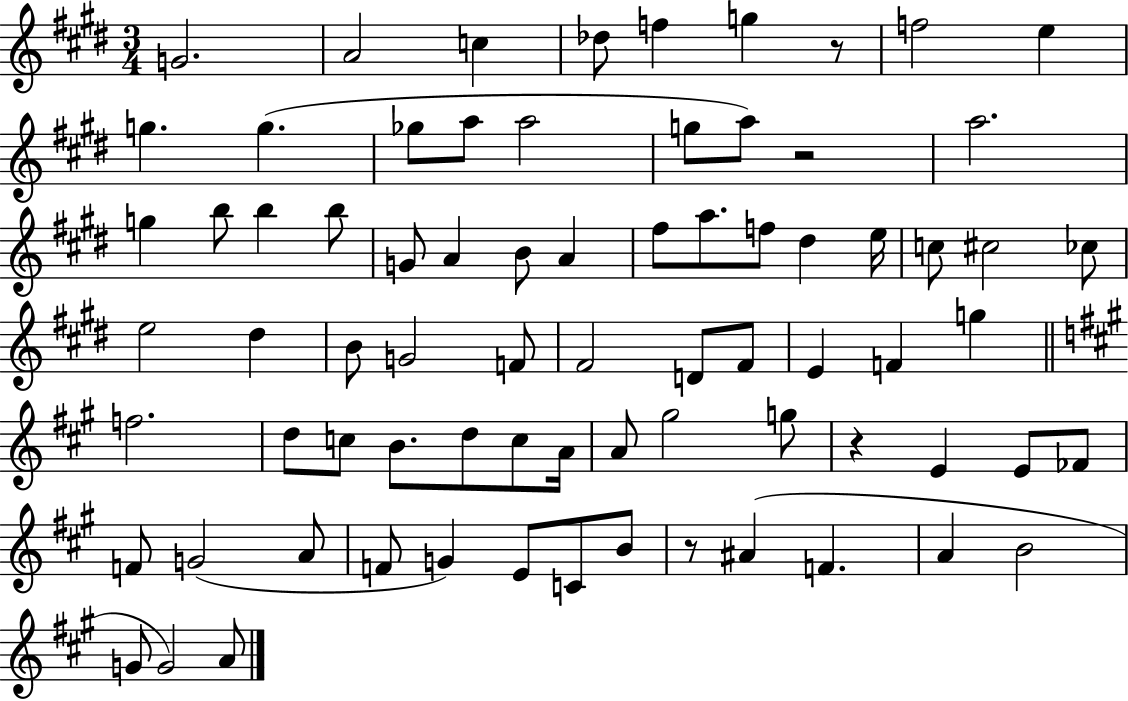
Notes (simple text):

G4/h. A4/h C5/q Db5/e F5/q G5/q R/e F5/h E5/q G5/q. G5/q. Gb5/e A5/e A5/h G5/e A5/e R/h A5/h. G5/q B5/e B5/q B5/e G4/e A4/q B4/e A4/q F#5/e A5/e. F5/e D#5/q E5/s C5/e C#5/h Cb5/e E5/h D#5/q B4/e G4/h F4/e F#4/h D4/e F#4/e E4/q F4/q G5/q F5/h. D5/e C5/e B4/e. D5/e C5/e A4/s A4/e G#5/h G5/e R/q E4/q E4/e Fb4/e F4/e G4/h A4/e F4/e G4/q E4/e C4/e B4/e R/e A#4/q F4/q. A4/q B4/h G4/e G4/h A4/e